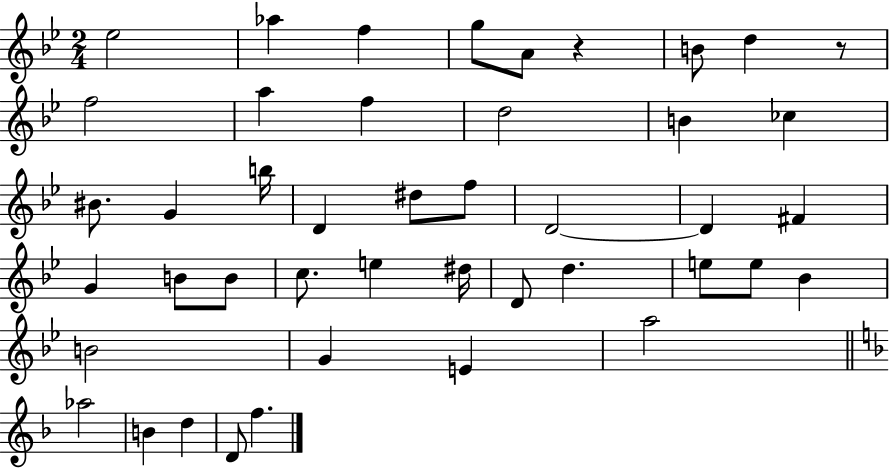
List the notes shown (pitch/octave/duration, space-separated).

Eb5/h Ab5/q F5/q G5/e A4/e R/q B4/e D5/q R/e F5/h A5/q F5/q D5/h B4/q Cb5/q B#4/e. G4/q B5/s D4/q D#5/e F5/e D4/h D4/q F#4/q G4/q B4/e B4/e C5/e. E5/q D#5/s D4/e D5/q. E5/e E5/e Bb4/q B4/h G4/q E4/q A5/h Ab5/h B4/q D5/q D4/e F5/q.